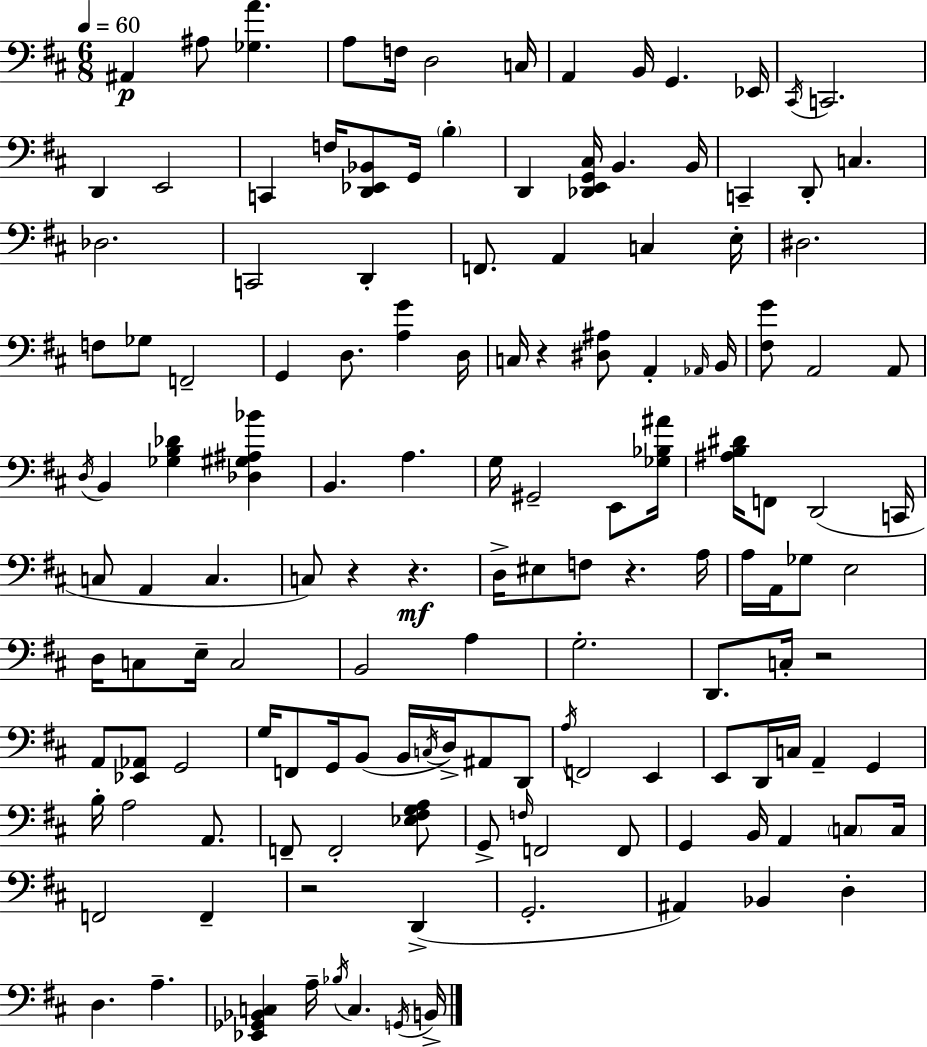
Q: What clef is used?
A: bass